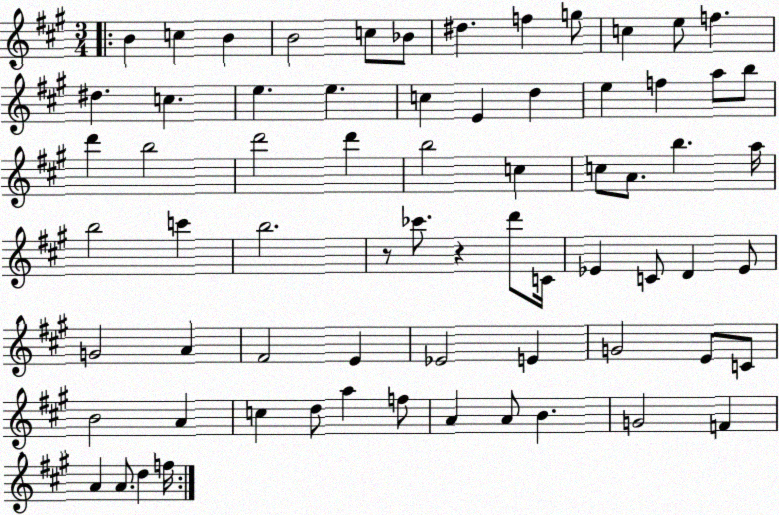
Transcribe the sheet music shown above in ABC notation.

X:1
T:
M:3/4
L:1/8
K:A
|: B2 =c2 B2 | B4 =c _B | ^d3 =f2 =g | =c2 e =f3 |
^d3 =c3 | e3 e3 | =c2 E2 d2 | e2 =f2 a b |
d'2 b4 | d'4 d'2 | b4 =c2 | =c A3/2 b3 a/2 |
b4 =c'2 | b6 | z _c'3/2 z2 d' =C/2 | _E2 =C D2 _E |
=G4 A2 | F4 E2 | _E4 =E2 | =G4 E =C |
B4 A2 | =c2 d a2 =f | A2 A B3 | =G4 =F2 |
A2 A3/2 d2 =f/2 :|